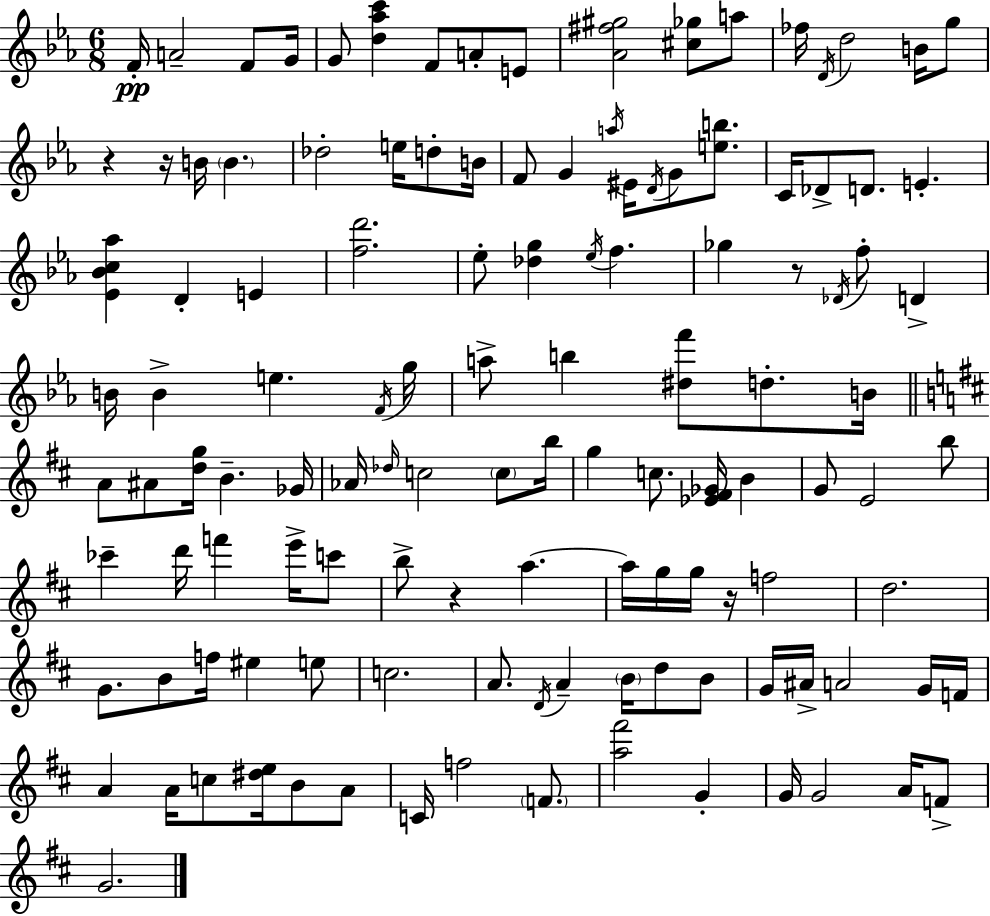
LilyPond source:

{
  \clef treble
  \numericTimeSignature
  \time 6/8
  \key c \minor
  f'16-.\pp a'2-- f'8 g'16 | g'8 <d'' aes'' c'''>4 f'8 a'8-. e'8 | <aes' fis'' gis''>2 <cis'' ges''>8 a''8 | fes''16 \acciaccatura { d'16 } d''2 b'16 g''8 | \break r4 r16 b'16 \parenthesize b'4. | des''2-. e''16 d''8-. b'16 | f'8 g'4 \acciaccatura { a''16 } eis'16 \acciaccatura { d'16 } g'8 <e'' b''>8. | c'16 des'8-> d'8. e'4.-. | \break <ees' bes' c'' aes''>4 d'4-. e'4 | <f'' d'''>2. | ees''8-. <des'' g''>4 \acciaccatura { ees''16 } f''4. | ges''4 r8 \acciaccatura { des'16 } f''8-. d'4-> | \break b'16 b'4-> e''4. \acciaccatura { f'16 } g''16 | a''8-> b''4 <dis'' f'''>8 d''8.-. b'16 | \bar "||" \break \key d \major a'8 ais'8 <d'' g''>16 b'4.-- ges'16 | aes'16 \grace { des''16 } c''2 \parenthesize c''8 b''16 | g''4 c''8. <ees' fis' ges'>16 b'4 | g'8 e'2 b''8 | \break ces'''4-- d'''16 f'''4 e'''16-> c'''8 | b''8-> r4 a''4.~ | a''16 g''16 g''16 r16 f''2 | d''2. | \break g'8. b'8 f''16 eis''4 e''8 | c''2. | a'8. \acciaccatura { d'16 } a'4-- \parenthesize b'16 d''8 b'8 | g'16 ais'16-> a'2 g'16 f'16 | \break a'4 a'16 c''8 <dis'' e''>16 b'8 a'8 | c'16 f''2 \parenthesize f'8. | <a'' fis'''>2 g'4-. | g'16 g'2 a'16 f'8-> | \break g'2. | \bar "|."
}